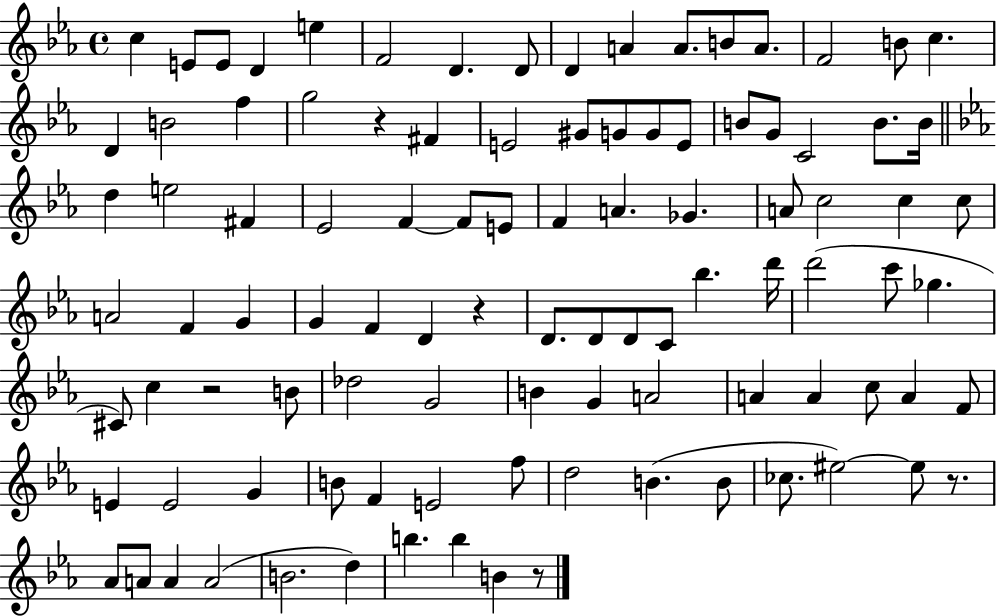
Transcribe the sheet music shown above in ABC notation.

X:1
T:
M:C
L:1/8
K:Eb
c2 =E =E D2 =e2 | F4 D3 D | D2 =A2 =A3/2 =B =A3/2 | F4 =B c3 |
D2 =B4 f2 | g4 z2 ^F2 | =E4 ^G =G =G =E | =B G C4 =B3/2 =B/2 ||
K:Cm
d2 =e4 ^F2 | E4 F2- F =E | F2 =A3 _G3 | =A c4 c2 c |
=A4 F2 G2 | G2 F2 D2 z2 | D3/2 D D C b3 d'/2 | (d'4 c' _g3 |
^C) =c2 z4 =B | _d4 G4 | =B2 G2 =A4 | =A2 =A2 c =A2 F |
=E2 =E4 G2 | =B F2 =E4 f | d4 (=B3 =B | _c3/2 ^e4-) ^e z3/2 |
A =A =A2 (=A4 | =B6 d2) | =b3 =b2 =B2 z |]